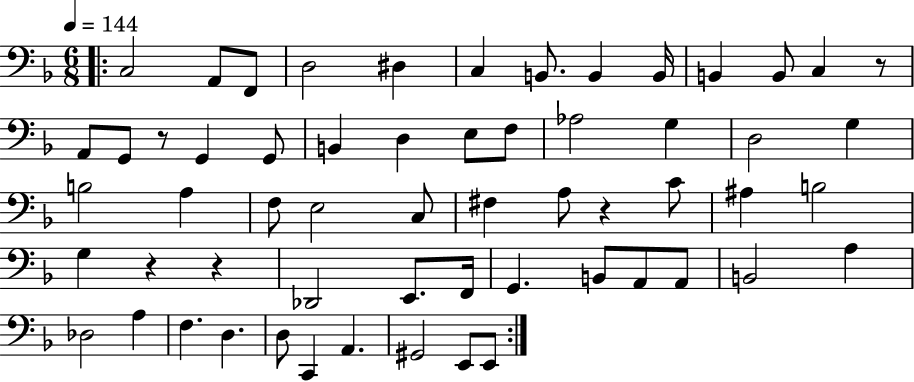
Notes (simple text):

C3/h A2/e F2/e D3/h D#3/q C3/q B2/e. B2/q B2/s B2/q B2/e C3/q R/e A2/e G2/e R/e G2/q G2/e B2/q D3/q E3/e F3/e Ab3/h G3/q D3/h G3/q B3/h A3/q F3/e E3/h C3/e F#3/q A3/e R/q C4/e A#3/q B3/h G3/q R/q R/q Db2/h E2/e. F2/s G2/q. B2/e A2/e A2/e B2/h A3/q Db3/h A3/q F3/q. D3/q. D3/e C2/q A2/q. G#2/h E2/e E2/e